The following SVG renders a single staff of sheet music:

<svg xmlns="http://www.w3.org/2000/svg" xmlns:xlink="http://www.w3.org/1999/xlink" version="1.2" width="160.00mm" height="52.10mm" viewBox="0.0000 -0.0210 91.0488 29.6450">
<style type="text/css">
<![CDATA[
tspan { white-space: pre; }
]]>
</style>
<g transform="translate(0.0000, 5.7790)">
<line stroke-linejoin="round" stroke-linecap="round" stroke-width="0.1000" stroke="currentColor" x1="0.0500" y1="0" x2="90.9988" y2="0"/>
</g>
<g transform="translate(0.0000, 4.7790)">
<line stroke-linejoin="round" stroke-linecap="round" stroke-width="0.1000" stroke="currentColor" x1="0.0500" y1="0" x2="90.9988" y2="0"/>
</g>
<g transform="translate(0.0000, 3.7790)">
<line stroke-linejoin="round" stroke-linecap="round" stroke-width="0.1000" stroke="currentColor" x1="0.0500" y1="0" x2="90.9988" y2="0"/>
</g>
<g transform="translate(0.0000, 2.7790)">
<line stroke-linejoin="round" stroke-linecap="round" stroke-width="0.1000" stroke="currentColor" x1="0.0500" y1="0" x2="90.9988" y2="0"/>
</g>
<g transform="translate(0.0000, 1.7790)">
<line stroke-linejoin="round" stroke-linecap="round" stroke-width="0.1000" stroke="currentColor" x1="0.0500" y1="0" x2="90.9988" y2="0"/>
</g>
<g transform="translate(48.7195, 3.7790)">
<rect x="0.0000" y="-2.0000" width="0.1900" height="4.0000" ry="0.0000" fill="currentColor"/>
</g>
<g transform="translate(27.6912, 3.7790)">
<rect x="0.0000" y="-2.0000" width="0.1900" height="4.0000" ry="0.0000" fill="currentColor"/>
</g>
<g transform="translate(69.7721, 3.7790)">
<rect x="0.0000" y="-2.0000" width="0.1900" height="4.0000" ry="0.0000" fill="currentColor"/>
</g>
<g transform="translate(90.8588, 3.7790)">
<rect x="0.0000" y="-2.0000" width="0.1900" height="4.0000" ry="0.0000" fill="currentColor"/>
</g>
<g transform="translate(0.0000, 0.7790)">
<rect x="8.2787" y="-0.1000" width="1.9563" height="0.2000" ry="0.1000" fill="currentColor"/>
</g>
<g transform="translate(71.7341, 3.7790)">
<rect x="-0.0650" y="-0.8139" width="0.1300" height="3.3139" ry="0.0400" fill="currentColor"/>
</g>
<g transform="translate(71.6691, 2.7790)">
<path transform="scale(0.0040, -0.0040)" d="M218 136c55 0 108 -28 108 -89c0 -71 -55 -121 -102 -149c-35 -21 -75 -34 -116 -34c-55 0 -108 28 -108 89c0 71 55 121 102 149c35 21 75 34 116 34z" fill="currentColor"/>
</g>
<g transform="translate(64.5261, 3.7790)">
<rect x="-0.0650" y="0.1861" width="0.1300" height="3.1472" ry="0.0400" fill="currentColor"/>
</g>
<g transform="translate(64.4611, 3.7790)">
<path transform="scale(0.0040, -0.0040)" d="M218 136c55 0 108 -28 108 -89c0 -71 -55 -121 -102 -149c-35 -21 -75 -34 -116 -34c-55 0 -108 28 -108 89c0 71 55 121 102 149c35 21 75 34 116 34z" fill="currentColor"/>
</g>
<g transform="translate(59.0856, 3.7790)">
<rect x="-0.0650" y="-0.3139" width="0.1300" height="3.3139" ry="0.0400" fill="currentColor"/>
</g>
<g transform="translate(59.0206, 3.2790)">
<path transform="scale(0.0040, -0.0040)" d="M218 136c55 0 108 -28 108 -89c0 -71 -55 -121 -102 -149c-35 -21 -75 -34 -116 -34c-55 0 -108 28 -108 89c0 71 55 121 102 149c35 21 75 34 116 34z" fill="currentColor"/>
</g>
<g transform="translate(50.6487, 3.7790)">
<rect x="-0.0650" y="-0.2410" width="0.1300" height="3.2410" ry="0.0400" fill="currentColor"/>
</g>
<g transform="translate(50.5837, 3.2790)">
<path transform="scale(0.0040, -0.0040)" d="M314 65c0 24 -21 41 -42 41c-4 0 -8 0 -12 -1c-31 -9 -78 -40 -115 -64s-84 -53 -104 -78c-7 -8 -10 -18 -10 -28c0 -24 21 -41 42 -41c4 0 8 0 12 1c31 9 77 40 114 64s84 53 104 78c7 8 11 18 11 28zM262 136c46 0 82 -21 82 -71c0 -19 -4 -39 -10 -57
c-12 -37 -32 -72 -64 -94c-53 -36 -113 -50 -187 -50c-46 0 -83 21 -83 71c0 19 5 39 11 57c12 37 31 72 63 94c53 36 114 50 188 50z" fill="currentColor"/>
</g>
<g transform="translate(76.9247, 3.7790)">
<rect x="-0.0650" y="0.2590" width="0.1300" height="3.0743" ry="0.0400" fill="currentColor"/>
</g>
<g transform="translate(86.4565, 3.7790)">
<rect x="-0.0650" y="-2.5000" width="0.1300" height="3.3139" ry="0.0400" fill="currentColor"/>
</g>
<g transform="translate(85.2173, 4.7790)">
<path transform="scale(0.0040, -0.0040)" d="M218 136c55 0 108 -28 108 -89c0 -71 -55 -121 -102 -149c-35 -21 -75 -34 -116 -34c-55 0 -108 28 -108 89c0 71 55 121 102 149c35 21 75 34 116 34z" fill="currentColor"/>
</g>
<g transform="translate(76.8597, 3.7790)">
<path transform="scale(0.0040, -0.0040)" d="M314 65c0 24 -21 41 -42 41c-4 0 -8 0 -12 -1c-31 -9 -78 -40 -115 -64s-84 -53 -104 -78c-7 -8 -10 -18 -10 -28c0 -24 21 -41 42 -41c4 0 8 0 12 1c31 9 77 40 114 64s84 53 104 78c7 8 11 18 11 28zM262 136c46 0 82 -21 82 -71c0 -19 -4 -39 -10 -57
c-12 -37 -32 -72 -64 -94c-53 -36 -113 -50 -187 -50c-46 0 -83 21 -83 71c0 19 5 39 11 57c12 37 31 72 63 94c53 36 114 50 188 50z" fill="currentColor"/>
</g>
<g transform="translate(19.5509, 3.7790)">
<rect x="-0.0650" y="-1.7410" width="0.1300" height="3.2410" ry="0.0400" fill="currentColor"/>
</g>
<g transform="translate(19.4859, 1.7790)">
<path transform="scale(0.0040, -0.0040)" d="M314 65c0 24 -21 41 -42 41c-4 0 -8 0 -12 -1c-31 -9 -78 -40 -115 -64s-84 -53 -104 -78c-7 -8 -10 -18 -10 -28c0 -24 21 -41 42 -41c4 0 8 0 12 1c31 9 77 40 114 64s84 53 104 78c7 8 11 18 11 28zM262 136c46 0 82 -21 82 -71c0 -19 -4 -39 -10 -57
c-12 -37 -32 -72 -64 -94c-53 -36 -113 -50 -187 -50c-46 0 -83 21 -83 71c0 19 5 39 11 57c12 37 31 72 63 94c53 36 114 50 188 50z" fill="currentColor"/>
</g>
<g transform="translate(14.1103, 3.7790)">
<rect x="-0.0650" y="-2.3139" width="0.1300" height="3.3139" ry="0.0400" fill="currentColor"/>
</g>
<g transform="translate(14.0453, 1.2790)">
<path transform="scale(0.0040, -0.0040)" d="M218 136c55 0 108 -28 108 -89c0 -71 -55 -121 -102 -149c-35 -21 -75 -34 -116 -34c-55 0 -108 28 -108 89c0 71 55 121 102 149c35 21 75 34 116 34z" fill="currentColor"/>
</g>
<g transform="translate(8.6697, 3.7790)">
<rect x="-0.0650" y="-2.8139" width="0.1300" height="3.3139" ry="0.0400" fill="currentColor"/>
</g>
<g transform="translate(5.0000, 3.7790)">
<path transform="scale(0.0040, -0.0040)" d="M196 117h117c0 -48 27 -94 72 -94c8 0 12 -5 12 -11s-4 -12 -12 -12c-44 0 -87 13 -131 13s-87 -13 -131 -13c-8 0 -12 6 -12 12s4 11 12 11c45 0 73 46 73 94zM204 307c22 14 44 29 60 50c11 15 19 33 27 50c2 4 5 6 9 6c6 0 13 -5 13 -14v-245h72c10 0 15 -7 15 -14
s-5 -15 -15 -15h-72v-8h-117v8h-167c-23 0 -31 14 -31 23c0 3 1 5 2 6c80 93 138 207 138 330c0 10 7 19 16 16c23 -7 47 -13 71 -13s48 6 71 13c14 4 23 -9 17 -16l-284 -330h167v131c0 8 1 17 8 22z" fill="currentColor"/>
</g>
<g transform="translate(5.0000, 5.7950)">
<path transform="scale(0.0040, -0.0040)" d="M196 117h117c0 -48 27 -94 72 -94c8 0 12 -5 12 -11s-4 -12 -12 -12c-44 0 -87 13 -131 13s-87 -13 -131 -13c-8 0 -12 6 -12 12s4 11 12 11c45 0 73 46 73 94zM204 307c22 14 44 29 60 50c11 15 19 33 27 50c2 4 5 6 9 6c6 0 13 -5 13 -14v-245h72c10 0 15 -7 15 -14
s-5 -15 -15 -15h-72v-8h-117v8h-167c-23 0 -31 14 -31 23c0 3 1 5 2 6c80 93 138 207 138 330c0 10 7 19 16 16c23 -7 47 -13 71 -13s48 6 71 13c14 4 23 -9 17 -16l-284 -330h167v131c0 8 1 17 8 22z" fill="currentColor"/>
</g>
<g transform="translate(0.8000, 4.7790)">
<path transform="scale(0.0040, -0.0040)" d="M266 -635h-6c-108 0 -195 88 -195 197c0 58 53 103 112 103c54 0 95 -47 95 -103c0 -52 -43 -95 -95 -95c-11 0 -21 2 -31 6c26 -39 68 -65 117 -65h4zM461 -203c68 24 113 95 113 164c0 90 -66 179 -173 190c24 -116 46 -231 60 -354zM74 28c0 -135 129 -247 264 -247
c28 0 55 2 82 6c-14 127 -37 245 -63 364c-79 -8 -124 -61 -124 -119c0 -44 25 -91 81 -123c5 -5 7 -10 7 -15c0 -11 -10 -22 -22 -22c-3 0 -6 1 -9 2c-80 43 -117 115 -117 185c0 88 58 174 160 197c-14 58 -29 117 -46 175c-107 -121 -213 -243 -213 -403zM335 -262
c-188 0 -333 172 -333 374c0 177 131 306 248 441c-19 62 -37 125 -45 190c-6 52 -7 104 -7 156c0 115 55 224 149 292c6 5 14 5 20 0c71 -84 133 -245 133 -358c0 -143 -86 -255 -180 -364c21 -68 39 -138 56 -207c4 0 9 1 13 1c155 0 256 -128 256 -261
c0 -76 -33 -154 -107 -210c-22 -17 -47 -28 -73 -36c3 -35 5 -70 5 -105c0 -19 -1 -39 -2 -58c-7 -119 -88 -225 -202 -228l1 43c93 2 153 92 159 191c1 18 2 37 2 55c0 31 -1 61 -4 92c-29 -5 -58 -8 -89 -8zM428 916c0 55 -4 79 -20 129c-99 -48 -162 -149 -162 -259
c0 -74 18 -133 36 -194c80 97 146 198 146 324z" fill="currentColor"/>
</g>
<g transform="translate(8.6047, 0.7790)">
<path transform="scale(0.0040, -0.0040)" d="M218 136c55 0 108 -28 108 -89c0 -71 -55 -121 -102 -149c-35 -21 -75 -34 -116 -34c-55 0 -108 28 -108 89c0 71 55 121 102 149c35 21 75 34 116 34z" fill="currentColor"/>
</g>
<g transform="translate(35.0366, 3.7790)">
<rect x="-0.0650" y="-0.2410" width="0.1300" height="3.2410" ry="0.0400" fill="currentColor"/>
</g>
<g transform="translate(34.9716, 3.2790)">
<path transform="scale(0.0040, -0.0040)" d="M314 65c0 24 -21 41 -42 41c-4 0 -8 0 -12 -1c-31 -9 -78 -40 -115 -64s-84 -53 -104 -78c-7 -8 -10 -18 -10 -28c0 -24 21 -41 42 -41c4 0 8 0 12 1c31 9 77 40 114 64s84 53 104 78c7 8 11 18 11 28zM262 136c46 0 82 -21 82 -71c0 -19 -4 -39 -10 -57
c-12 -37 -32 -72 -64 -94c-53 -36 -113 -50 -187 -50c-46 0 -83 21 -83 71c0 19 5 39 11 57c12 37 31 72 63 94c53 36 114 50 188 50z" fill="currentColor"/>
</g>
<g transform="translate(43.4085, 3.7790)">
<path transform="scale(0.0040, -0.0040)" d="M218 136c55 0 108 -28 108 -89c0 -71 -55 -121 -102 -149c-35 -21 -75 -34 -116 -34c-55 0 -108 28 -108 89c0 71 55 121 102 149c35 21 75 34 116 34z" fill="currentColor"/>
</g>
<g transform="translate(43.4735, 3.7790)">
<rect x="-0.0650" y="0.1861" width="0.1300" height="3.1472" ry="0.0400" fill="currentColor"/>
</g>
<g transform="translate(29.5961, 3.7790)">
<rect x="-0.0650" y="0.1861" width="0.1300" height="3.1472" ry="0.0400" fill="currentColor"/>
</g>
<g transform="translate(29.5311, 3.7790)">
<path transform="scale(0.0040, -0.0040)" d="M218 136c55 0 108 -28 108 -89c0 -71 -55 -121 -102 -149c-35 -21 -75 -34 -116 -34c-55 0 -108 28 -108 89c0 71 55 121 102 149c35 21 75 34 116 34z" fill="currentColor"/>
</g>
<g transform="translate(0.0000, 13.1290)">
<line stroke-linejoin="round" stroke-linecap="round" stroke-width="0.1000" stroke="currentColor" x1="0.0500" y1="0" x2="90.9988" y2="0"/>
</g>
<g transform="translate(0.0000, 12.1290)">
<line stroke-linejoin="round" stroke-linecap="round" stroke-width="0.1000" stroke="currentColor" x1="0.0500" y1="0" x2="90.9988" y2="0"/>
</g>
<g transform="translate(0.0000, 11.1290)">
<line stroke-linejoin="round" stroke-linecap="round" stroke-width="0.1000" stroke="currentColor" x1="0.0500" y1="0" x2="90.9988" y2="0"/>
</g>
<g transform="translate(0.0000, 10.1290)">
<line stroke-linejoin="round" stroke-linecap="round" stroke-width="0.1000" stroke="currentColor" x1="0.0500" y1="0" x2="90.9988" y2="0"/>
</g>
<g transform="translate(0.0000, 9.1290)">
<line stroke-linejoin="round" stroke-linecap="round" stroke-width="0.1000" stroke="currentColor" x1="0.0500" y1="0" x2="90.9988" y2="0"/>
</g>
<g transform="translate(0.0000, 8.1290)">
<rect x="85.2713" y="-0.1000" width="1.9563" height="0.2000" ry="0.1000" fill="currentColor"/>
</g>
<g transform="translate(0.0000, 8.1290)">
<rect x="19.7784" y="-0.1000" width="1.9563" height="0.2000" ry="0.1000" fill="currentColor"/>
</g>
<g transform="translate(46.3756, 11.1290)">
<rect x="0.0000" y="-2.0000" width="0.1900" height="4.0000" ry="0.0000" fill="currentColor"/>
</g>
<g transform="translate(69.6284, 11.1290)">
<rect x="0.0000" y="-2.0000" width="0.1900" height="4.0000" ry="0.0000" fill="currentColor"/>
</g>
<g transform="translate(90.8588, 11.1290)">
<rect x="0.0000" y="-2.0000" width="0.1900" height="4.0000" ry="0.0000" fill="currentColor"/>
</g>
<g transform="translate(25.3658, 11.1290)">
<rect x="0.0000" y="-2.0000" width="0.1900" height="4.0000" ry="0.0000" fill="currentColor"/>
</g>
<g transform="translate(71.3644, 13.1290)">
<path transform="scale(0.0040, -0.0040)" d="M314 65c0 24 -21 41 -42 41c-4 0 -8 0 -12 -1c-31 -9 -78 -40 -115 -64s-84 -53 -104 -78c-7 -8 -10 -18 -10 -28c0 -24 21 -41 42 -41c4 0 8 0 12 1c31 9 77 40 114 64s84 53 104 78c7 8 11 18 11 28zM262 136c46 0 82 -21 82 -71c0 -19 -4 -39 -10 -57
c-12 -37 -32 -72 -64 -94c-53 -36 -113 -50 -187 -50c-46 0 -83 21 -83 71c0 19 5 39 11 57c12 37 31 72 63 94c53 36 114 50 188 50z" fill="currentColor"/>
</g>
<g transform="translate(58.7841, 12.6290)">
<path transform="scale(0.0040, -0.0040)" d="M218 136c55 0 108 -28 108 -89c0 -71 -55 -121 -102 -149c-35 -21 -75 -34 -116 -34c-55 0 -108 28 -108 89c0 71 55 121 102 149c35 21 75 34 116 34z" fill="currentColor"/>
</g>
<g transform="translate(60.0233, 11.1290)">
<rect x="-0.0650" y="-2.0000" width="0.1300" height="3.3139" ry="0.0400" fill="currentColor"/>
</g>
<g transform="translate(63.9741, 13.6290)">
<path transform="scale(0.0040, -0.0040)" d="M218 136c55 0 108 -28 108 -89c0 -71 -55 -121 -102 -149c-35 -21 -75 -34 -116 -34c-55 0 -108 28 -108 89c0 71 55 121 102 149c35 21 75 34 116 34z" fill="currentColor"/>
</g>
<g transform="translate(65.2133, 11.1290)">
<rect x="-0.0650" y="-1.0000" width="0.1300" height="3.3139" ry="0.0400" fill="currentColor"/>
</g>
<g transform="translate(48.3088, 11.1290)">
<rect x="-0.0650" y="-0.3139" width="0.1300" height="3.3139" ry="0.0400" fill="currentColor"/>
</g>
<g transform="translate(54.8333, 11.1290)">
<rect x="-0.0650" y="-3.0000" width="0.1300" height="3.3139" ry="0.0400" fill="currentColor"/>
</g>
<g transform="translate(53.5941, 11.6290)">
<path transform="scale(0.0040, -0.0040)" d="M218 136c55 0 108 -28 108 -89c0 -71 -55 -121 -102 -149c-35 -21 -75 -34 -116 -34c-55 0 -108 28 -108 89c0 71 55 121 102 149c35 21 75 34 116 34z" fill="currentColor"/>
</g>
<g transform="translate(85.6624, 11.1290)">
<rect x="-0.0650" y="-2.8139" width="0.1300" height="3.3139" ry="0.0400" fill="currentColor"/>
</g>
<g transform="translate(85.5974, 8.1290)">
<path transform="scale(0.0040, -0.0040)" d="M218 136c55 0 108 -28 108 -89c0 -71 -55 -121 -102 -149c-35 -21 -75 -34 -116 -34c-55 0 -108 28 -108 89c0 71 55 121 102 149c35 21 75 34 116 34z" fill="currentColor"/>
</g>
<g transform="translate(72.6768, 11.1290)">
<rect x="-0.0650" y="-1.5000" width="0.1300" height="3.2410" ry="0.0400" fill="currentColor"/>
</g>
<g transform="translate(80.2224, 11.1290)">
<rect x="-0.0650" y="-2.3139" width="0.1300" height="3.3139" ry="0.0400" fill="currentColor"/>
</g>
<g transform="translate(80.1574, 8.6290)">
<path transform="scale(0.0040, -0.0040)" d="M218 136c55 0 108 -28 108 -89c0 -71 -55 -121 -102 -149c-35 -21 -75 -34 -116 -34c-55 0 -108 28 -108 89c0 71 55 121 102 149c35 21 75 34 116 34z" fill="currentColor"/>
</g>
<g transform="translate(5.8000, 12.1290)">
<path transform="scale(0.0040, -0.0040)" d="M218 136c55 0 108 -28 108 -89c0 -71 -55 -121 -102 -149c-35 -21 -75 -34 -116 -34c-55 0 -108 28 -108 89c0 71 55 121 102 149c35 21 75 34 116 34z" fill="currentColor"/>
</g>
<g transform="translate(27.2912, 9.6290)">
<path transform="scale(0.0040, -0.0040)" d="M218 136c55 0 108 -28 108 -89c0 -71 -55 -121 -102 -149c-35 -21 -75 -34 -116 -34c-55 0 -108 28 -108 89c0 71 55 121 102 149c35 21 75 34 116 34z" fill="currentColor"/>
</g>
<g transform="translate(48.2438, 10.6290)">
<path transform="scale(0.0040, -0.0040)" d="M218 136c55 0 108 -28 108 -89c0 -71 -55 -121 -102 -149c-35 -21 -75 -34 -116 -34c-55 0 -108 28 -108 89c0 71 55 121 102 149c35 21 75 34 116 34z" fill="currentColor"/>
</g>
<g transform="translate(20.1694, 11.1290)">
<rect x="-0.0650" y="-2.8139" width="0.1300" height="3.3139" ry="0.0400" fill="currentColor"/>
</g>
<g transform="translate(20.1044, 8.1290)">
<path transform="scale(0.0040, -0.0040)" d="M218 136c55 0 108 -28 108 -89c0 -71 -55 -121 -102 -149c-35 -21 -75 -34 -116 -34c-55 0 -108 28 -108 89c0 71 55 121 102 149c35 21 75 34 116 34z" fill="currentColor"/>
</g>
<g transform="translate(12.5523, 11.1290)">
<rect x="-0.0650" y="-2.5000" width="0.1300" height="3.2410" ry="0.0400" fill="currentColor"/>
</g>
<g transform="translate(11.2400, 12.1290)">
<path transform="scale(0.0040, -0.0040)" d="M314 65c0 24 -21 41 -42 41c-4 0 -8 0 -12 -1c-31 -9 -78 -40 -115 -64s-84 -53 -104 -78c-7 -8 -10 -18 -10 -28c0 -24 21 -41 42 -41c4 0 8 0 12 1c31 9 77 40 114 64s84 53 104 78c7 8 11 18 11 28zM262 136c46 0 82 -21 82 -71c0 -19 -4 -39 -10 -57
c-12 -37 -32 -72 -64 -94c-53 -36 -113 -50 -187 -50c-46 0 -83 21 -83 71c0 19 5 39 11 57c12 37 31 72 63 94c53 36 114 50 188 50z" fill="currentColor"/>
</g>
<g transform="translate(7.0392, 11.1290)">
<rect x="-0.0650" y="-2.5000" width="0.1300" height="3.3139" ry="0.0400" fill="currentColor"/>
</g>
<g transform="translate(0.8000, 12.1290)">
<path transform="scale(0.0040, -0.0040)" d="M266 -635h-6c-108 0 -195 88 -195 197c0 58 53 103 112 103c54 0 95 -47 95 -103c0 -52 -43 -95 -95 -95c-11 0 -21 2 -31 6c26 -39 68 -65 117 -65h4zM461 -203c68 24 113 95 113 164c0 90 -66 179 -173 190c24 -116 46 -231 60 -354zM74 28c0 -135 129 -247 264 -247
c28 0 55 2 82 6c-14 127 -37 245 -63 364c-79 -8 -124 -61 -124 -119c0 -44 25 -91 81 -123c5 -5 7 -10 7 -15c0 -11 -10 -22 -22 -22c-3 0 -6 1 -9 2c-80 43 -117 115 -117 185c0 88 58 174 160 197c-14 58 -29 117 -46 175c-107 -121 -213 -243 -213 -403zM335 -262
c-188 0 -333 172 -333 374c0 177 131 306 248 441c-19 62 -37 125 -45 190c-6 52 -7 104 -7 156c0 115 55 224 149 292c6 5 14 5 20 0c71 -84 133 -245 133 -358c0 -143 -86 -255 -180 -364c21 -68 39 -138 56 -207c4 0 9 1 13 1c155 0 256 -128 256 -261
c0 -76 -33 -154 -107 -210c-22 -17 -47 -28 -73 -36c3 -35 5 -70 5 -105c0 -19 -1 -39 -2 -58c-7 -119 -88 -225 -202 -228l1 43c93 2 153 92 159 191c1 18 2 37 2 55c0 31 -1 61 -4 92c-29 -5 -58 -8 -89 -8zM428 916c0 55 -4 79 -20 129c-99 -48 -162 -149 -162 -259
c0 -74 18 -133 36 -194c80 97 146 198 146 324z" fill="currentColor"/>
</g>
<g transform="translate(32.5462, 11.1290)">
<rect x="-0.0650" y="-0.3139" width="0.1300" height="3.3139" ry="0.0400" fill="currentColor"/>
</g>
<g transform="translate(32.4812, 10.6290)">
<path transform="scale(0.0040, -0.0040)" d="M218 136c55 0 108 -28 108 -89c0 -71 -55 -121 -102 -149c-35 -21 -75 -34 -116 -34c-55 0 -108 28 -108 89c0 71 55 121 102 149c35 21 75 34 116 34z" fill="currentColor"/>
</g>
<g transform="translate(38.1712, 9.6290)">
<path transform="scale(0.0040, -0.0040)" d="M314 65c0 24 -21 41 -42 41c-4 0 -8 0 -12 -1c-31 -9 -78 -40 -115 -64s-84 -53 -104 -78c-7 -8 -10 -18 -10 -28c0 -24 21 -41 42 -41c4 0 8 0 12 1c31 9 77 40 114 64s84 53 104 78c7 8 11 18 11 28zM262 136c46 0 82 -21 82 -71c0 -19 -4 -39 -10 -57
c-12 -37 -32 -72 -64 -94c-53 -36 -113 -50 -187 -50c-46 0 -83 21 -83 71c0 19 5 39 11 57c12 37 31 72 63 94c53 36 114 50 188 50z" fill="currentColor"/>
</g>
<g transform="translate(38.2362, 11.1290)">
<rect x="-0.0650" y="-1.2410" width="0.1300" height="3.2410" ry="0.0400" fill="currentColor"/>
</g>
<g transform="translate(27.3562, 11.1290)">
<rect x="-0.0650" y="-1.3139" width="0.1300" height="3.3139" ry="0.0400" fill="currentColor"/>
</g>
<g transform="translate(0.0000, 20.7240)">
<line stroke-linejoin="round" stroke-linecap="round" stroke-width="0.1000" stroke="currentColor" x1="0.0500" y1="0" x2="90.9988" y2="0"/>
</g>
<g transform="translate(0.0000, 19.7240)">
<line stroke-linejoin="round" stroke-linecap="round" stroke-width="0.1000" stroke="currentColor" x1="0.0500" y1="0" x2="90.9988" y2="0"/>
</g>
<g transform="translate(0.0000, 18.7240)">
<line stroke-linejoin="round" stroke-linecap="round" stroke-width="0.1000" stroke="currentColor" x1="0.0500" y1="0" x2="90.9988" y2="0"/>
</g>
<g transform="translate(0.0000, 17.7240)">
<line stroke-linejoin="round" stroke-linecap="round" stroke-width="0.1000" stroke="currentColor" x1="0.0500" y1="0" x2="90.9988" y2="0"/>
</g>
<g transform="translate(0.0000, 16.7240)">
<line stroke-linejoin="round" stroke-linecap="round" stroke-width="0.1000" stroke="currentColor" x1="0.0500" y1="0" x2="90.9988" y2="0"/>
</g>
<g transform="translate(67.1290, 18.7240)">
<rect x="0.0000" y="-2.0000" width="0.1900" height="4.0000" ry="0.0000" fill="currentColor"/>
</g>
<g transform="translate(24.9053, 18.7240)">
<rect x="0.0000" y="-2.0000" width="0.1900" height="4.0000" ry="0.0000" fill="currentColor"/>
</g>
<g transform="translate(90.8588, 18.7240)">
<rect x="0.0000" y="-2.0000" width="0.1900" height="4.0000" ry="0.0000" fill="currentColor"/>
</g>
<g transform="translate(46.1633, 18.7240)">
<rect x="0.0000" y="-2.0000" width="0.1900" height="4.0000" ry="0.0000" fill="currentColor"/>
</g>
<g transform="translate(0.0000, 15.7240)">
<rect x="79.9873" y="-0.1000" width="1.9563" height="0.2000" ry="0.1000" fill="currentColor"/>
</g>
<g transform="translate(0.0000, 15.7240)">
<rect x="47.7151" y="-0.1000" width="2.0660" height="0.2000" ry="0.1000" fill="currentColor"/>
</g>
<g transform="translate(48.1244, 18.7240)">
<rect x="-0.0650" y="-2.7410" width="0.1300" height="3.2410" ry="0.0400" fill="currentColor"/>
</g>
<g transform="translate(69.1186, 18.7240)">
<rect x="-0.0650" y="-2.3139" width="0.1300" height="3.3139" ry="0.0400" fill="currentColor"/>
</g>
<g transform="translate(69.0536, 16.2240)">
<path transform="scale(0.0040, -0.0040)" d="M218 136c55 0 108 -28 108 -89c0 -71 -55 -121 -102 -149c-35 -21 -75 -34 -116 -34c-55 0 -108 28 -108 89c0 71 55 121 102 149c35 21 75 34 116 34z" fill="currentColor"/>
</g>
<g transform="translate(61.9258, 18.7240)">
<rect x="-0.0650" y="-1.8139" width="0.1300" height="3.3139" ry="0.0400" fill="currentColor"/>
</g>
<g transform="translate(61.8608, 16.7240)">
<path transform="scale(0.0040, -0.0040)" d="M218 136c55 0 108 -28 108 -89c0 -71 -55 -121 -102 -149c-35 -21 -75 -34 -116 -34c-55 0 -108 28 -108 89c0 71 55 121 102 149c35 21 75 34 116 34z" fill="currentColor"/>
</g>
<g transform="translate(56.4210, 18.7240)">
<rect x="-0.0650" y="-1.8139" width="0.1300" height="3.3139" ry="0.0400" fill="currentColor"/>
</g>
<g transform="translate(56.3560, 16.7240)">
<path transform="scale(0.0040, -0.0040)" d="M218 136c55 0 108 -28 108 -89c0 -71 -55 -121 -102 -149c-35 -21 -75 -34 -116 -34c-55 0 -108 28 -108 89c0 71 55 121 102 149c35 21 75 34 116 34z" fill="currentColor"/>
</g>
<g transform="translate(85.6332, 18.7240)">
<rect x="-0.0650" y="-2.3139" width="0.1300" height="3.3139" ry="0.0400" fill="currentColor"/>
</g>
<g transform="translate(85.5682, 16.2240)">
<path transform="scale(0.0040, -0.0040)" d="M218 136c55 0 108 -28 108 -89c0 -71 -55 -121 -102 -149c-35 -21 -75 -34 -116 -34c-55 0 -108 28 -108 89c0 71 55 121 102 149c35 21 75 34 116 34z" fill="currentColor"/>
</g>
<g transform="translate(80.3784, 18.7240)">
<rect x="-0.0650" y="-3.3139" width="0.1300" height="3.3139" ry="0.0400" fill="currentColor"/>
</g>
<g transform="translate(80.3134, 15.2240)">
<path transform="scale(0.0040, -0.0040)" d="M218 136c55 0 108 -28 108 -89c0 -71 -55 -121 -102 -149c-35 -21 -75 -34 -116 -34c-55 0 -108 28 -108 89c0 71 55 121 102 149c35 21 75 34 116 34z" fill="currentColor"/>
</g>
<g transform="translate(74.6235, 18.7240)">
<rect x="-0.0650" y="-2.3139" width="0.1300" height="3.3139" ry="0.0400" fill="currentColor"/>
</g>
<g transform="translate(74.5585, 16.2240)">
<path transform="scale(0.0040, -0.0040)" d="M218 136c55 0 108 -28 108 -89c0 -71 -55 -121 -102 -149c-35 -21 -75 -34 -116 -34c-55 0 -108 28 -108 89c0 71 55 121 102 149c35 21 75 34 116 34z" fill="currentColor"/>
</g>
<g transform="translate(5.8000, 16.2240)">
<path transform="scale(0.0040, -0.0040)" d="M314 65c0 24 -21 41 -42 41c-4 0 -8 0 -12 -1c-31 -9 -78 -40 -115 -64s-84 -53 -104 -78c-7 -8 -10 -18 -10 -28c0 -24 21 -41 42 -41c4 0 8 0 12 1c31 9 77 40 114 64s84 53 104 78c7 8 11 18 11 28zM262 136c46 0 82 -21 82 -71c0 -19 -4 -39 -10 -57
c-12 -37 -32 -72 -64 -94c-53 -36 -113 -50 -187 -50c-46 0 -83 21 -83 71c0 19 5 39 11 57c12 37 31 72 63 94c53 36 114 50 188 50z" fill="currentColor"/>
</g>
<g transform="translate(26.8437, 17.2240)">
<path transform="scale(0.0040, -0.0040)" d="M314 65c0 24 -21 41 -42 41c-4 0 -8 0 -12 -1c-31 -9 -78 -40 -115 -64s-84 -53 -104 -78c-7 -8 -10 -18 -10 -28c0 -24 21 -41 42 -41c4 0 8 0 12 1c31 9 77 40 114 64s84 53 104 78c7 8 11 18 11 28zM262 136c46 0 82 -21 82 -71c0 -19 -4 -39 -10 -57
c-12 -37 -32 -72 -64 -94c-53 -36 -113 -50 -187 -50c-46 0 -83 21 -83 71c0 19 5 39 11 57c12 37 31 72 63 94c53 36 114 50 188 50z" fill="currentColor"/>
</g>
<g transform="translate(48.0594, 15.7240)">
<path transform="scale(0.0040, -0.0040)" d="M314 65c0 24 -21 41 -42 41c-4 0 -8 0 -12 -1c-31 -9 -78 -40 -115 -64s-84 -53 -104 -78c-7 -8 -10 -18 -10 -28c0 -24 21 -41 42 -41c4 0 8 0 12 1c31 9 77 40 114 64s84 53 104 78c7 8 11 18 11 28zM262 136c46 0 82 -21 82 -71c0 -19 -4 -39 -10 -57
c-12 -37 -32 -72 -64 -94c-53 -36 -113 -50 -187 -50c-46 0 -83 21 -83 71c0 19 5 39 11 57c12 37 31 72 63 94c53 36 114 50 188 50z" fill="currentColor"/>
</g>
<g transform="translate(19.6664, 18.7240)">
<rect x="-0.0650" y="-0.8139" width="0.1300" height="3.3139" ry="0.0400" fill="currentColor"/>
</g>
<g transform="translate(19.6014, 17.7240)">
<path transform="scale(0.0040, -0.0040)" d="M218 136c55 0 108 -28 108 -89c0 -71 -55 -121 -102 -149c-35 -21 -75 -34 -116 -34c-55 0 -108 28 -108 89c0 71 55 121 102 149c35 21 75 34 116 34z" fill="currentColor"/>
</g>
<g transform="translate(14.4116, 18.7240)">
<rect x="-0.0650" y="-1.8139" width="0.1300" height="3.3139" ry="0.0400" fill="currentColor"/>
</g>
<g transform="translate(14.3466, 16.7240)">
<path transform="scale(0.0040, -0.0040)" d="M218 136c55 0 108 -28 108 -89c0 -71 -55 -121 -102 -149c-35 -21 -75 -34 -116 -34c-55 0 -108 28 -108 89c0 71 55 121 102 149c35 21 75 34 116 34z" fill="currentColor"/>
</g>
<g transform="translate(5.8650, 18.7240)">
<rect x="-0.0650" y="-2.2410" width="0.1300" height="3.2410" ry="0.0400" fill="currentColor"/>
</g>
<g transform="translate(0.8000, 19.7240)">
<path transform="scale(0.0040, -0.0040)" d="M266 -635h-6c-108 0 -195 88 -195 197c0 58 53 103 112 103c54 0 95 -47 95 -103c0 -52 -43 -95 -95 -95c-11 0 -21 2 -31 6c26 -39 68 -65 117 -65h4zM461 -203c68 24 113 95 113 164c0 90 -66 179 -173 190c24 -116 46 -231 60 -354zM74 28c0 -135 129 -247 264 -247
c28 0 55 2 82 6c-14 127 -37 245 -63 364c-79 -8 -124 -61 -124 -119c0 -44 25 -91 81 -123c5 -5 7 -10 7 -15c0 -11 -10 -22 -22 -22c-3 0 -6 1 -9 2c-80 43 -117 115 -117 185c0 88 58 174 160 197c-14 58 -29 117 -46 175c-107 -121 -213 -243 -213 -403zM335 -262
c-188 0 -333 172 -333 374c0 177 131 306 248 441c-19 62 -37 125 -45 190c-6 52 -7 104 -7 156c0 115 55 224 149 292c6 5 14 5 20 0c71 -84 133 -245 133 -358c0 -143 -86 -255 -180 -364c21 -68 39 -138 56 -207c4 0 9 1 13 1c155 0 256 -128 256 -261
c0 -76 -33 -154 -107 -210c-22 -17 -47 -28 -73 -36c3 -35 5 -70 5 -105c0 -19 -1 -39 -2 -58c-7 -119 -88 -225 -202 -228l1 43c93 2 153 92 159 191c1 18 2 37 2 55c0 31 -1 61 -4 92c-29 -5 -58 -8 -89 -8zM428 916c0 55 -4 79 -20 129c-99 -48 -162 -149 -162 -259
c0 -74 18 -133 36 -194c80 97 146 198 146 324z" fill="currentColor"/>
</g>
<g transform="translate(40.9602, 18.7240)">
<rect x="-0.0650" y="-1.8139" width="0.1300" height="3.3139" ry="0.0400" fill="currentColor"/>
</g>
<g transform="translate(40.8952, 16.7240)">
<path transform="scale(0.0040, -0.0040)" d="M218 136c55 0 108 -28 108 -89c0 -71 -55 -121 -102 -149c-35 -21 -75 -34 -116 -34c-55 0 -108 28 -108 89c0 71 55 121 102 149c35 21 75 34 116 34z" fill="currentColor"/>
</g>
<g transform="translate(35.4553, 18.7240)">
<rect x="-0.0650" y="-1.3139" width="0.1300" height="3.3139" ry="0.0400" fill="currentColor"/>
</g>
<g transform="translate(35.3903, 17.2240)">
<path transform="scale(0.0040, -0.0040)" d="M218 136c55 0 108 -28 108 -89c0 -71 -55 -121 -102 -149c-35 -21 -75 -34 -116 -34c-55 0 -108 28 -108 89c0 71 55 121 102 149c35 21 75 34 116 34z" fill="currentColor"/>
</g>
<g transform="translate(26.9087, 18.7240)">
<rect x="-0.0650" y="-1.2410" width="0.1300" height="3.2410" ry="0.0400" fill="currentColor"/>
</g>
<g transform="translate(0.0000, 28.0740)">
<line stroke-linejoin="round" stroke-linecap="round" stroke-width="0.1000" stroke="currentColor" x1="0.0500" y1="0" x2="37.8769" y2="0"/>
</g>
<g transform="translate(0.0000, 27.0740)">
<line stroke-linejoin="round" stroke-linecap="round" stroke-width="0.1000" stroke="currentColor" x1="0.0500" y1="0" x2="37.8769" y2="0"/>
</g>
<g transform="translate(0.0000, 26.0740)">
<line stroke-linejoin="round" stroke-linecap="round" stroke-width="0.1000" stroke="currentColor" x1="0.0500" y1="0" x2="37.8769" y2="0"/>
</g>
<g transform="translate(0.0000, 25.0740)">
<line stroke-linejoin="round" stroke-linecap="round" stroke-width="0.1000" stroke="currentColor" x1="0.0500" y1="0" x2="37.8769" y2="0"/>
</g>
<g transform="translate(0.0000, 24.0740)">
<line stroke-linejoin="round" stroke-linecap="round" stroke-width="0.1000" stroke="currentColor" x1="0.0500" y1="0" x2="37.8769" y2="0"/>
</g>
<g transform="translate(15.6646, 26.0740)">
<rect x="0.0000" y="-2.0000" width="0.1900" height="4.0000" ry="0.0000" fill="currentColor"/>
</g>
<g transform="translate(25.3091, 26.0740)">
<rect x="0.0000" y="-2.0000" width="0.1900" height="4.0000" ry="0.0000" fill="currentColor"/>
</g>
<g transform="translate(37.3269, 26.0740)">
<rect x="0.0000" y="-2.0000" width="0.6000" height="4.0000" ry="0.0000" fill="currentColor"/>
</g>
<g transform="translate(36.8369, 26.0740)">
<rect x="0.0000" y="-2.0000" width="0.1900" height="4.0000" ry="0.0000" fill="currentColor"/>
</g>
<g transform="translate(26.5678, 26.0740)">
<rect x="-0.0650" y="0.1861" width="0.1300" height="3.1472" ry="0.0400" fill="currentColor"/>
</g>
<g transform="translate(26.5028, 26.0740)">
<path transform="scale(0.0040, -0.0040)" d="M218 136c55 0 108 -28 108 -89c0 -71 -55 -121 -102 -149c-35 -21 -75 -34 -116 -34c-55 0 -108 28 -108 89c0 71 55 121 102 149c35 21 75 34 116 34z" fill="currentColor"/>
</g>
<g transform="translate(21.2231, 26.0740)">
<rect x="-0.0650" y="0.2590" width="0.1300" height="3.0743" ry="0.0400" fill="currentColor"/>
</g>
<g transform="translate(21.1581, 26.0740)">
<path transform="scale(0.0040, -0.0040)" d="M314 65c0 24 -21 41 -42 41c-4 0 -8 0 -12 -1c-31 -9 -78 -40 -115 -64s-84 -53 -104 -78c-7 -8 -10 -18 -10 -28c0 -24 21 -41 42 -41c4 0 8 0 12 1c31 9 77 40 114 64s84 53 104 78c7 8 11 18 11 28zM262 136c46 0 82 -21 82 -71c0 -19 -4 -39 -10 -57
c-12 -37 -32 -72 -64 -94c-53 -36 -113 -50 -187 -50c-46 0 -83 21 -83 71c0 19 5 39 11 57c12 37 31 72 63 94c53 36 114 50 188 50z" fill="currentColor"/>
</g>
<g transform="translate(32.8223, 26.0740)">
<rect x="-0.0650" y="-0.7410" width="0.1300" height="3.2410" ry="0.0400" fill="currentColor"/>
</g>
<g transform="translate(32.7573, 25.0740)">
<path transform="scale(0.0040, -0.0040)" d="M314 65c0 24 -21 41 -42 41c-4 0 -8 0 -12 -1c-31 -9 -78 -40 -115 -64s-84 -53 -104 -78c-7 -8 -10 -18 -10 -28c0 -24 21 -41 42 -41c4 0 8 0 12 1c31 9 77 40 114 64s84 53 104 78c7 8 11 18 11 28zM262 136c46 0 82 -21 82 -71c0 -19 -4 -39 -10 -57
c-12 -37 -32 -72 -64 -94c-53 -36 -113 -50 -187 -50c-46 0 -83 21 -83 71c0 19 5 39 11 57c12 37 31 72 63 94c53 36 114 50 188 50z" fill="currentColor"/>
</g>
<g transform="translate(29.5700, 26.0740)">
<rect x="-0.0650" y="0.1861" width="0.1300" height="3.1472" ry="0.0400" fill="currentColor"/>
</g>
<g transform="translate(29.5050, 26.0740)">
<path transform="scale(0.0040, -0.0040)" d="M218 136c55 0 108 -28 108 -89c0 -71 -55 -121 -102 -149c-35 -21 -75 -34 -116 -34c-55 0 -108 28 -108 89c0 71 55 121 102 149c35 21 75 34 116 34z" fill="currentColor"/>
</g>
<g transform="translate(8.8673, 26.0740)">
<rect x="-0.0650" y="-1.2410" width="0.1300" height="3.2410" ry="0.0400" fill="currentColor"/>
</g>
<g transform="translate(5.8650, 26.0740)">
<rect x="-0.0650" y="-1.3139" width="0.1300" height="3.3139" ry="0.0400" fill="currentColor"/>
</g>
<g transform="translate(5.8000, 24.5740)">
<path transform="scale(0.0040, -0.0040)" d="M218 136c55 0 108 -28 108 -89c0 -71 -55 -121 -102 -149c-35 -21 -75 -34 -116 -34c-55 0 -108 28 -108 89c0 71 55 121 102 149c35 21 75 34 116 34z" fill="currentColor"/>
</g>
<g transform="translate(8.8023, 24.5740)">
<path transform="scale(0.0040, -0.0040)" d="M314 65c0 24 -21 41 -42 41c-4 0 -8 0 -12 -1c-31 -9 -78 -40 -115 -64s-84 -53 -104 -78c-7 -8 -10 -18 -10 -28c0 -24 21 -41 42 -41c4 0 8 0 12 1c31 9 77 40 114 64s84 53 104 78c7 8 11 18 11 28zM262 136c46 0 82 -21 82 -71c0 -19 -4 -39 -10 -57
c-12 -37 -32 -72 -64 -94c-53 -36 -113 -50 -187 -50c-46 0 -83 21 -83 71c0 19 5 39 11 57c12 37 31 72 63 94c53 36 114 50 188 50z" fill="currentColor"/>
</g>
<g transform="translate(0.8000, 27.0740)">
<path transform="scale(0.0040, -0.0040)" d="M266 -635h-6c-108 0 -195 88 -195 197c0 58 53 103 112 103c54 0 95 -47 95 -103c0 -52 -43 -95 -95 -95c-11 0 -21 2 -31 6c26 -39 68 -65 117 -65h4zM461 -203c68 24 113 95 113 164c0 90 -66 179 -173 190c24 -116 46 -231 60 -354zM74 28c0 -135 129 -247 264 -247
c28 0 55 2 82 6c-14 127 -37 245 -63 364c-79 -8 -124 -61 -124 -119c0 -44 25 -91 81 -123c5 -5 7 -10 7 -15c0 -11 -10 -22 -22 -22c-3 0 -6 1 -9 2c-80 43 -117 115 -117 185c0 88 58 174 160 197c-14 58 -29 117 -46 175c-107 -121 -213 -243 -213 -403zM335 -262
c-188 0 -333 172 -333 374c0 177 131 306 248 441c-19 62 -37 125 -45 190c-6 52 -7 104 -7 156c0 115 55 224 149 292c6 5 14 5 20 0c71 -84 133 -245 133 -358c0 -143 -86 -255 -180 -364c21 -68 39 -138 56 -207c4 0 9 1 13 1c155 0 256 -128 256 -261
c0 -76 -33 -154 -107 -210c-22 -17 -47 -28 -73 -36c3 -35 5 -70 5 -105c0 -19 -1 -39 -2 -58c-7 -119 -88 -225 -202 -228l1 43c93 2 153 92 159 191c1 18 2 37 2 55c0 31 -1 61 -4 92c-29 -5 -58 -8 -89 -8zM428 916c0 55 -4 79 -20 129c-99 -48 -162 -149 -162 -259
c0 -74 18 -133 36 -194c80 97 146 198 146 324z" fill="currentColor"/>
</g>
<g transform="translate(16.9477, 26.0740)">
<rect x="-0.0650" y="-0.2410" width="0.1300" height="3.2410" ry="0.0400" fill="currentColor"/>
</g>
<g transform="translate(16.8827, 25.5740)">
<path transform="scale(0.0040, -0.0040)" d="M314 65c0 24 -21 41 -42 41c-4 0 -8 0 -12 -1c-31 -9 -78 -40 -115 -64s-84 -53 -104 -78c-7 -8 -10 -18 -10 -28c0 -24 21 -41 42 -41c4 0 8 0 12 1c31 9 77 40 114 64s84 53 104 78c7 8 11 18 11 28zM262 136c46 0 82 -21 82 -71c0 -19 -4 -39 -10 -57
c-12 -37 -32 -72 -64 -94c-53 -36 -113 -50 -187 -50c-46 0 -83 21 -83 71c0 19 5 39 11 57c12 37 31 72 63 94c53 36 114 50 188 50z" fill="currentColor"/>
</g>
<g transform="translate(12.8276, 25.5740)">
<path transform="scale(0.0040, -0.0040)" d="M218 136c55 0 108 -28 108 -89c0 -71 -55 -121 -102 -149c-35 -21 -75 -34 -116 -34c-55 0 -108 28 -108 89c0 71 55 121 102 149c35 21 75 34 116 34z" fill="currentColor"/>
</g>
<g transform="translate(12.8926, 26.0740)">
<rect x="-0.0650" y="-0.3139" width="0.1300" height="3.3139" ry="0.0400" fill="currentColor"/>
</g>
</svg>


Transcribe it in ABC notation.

X:1
T:
M:4/4
L:1/8
K:C
a2 g2 f4 | B2 c4 B2 | c4 c2 B2 | d2 B4 G2 |
G2 G4 a2 | e2 c2 e4 | c2 A2 F2 D2 | E4 g2 a2 |
g4 f2 d2 | e4 e2 f2 | a4 f2 f2 | g2 g2 b2 g2 |
e2 e4 c2 | c4 B4 | B2 B2 d4 |]